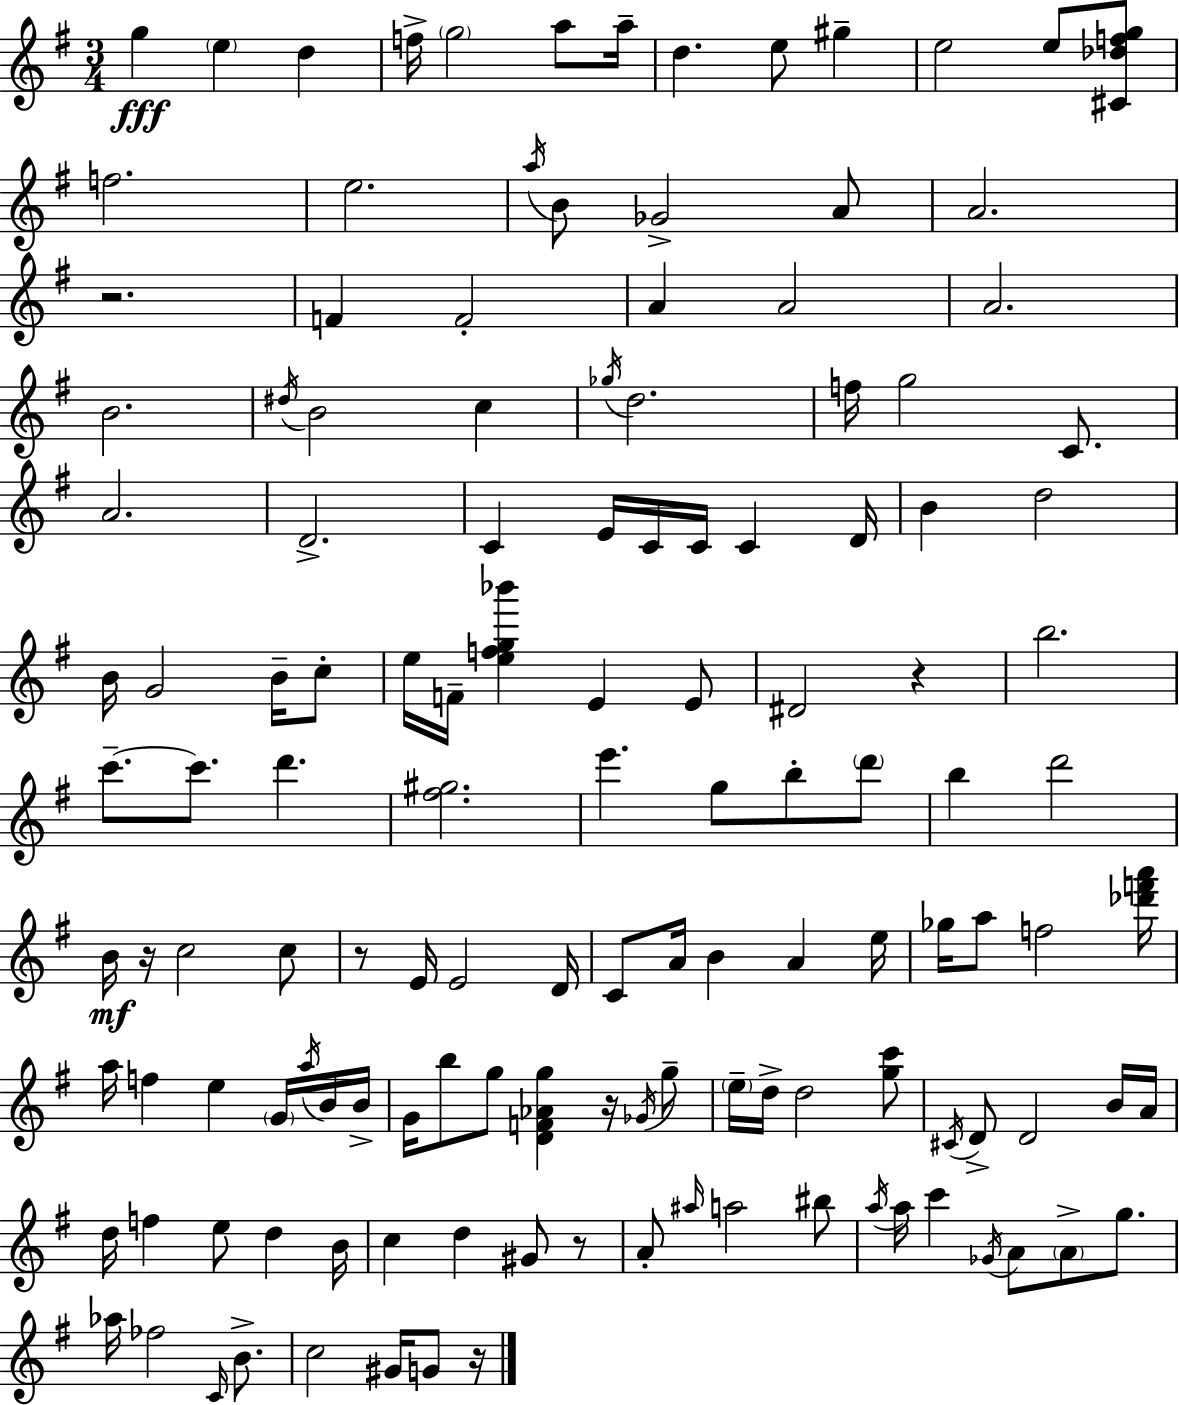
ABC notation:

X:1
T:
M:3/4
L:1/8
K:Em
!fff!g2 e2 d2 | !accent!=f/2 g4 a !tenuto!a/2 | d3 e !tenuto!^g2 | e4 e [^C_d=fg] |
=f6 | e6 | {/a/2} B !accent!_G4 A | A6 |
z6 | =F2 .=F4 | A2 A4 | A6 |
B6 | {/^d/2} B4 c2 | {/_g/2} d6 | =f/2 g4 C3/2 |
A6 | !accent!D6 | C2 E/2 C/2 C/2 C2 D/2 | B2 d4 |
B/2 G4 !tenuto!B/2 .c | e/2 !tenuto!=F/2 [e=fg_b']2 E2 E | ^D4 z2 | b6 |
!tenuto!c'3/2- c'3/2 d'3 | [f^g]6 | e'3 g .b d' | b2 d'4 |
!mf!B/2 z/2 c4 c | z E/2 E4 D/2 | C A/2 B2 A2 e/2 | _g/2 a =f4 [_d'=f'a']/2 |
a/2 =f2 e2 G/2 {/a/2} B/2 !accent!B/2 | G/2 b g [D=F_Ag]2 z/2 {/_G/2} !tenuto!=g | !tenuto!e/2 !accent!d/2 d4 [gc'] | {/^C/2} !accent!D D4 B/2 A/2 |
d/2 =f2 e d2 B/2 | c2 d2 ^G z | .A {^a/2} =a4 ^b | {/a/2} a/2 c'2 {/_G/2} A !accent!A =g3/2 |
_a/2 _f4 {C/2} !accent!B3/2 | c4 ^G/2 =G z/2 |]